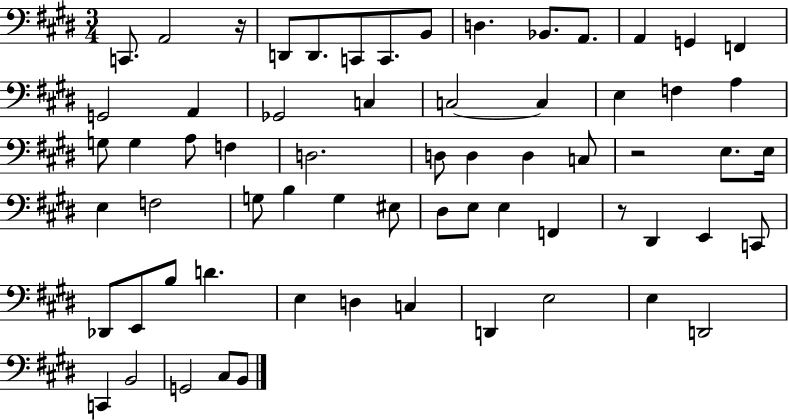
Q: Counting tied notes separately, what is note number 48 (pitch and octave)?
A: E2